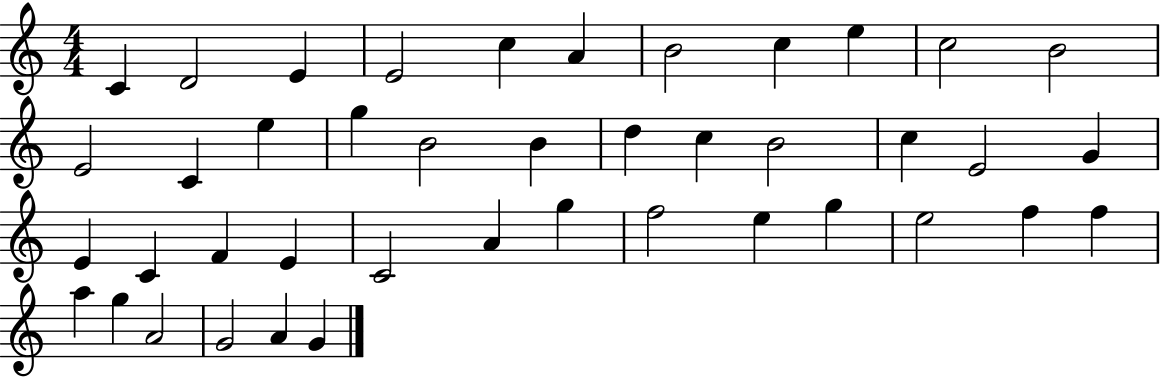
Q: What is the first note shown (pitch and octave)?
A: C4